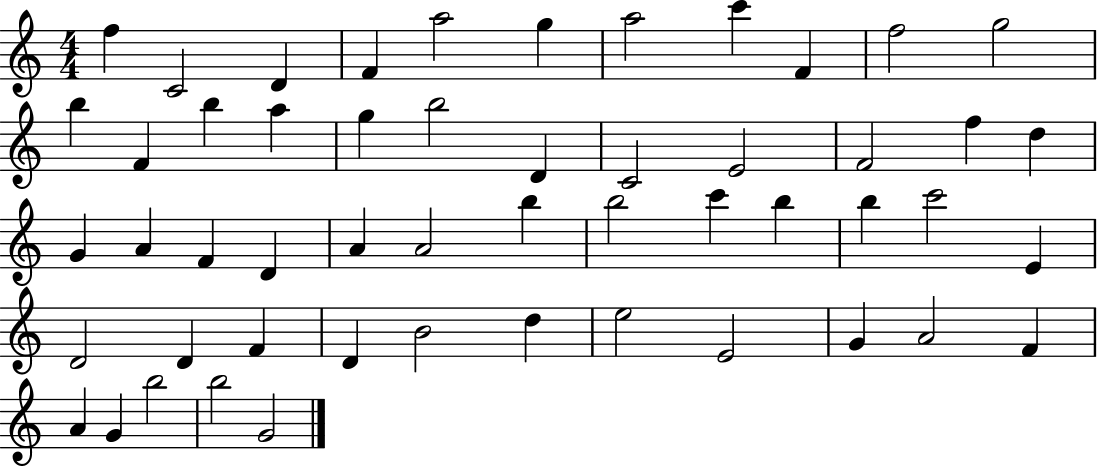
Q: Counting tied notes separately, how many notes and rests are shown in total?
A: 52